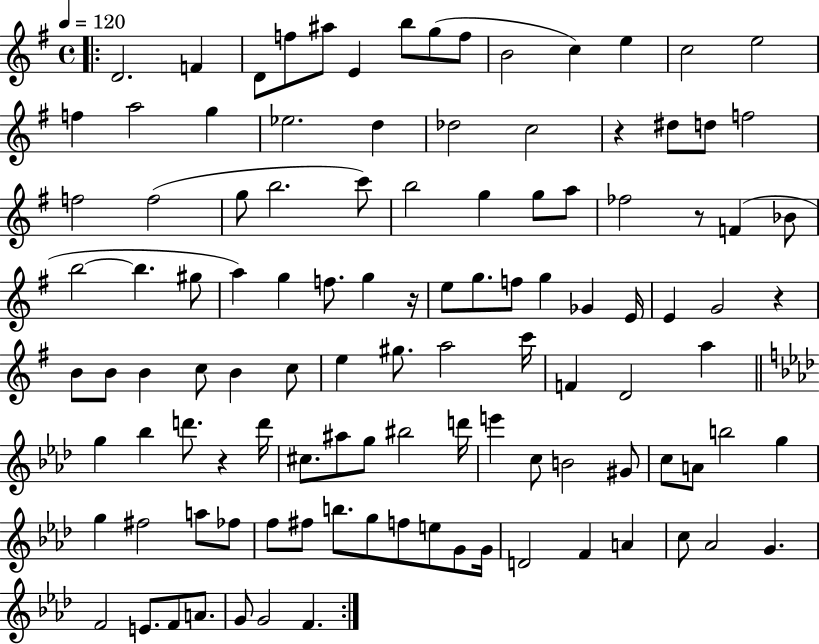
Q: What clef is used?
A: treble